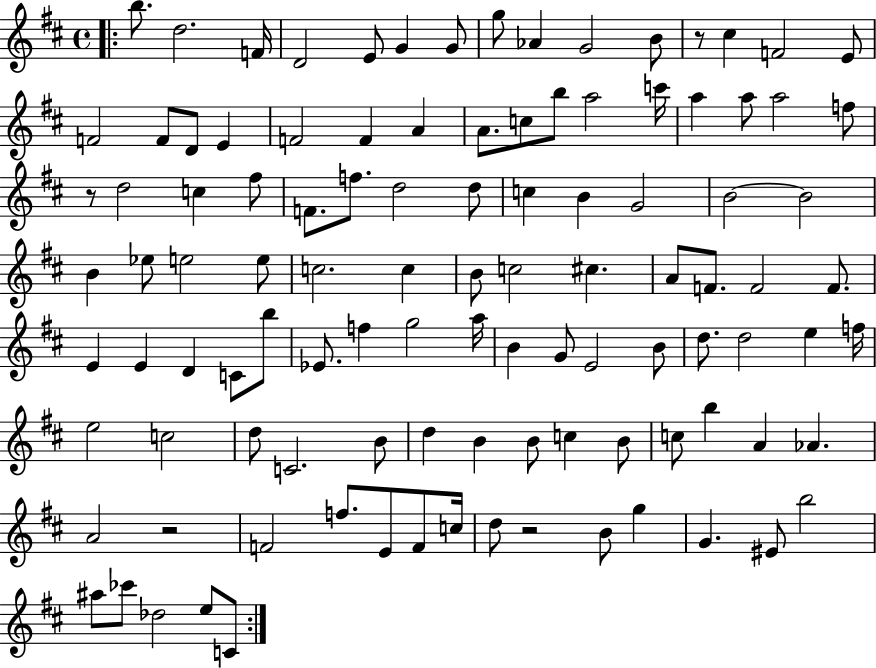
{
  \clef treble
  \time 4/4
  \defaultTimeSignature
  \key d \major
  \repeat volta 2 { \bar ".|:" b''8. d''2. f'16 | d'2 e'8 g'4 g'8 | g''8 aes'4 g'2 b'8 | r8 cis''4 f'2 e'8 | \break f'2 f'8 d'8 e'4 | f'2 f'4 a'4 | a'8. c''8 b''8 a''2 c'''16 | a''4 a''8 a''2 f''8 | \break r8 d''2 c''4 fis''8 | f'8. f''8. d''2 d''8 | c''4 b'4 g'2 | b'2~ b'2 | \break b'4 ees''8 e''2 e''8 | c''2. c''4 | b'8 c''2 cis''4. | a'8 f'8. f'2 f'8. | \break e'4 e'4 d'4 c'8 b''8 | ees'8. f''4 g''2 a''16 | b'4 g'8 e'2 b'8 | d''8. d''2 e''4 f''16 | \break e''2 c''2 | d''8 c'2. b'8 | d''4 b'4 b'8 c''4 b'8 | c''8 b''4 a'4 aes'4. | \break a'2 r2 | f'2 f''8. e'8 f'8 c''16 | d''8 r2 b'8 g''4 | g'4. eis'8 b''2 | \break ais''8 ces'''8 des''2 e''8 c'8 | }
}